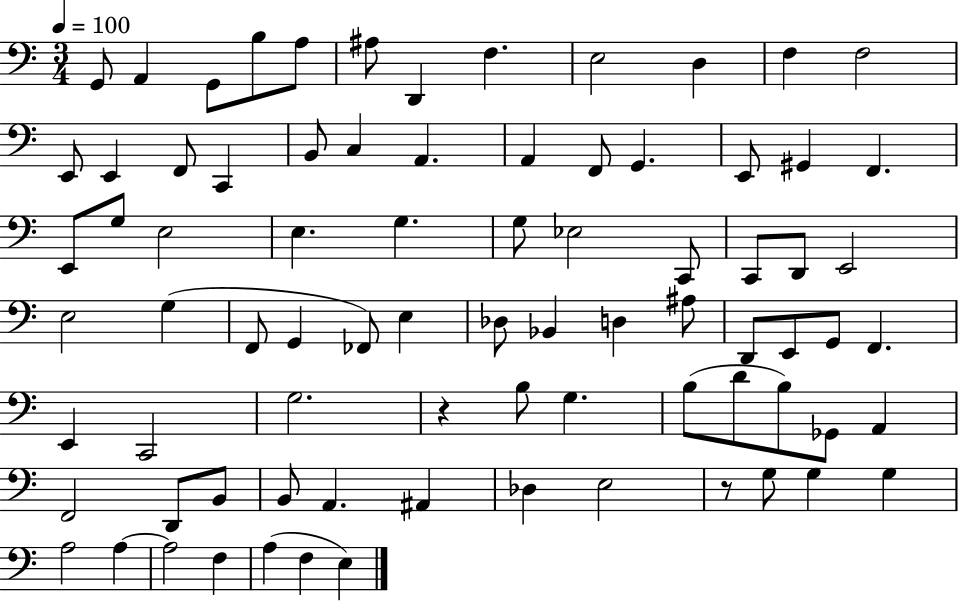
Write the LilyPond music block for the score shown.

{
  \clef bass
  \numericTimeSignature
  \time 3/4
  \key c \major
  \tempo 4 = 100
  g,8 a,4 g,8 b8 a8 | ais8 d,4 f4. | e2 d4 | f4 f2 | \break e,8 e,4 f,8 c,4 | b,8 c4 a,4. | a,4 f,8 g,4. | e,8 gis,4 f,4. | \break e,8 g8 e2 | e4. g4. | g8 ees2 c,8 | c,8 d,8 e,2 | \break e2 g4( | f,8 g,4 fes,8) e4 | des8 bes,4 d4 ais8 | d,8 e,8 g,8 f,4. | \break e,4 c,2 | g2. | r4 b8 g4. | b8( d'8 b8) ges,8 a,4 | \break f,2 d,8 b,8 | b,8 a,4. ais,4 | des4 e2 | r8 g8 g4 g4 | \break a2 a4~ | a2 f4 | a4( f4 e4) | \bar "|."
}